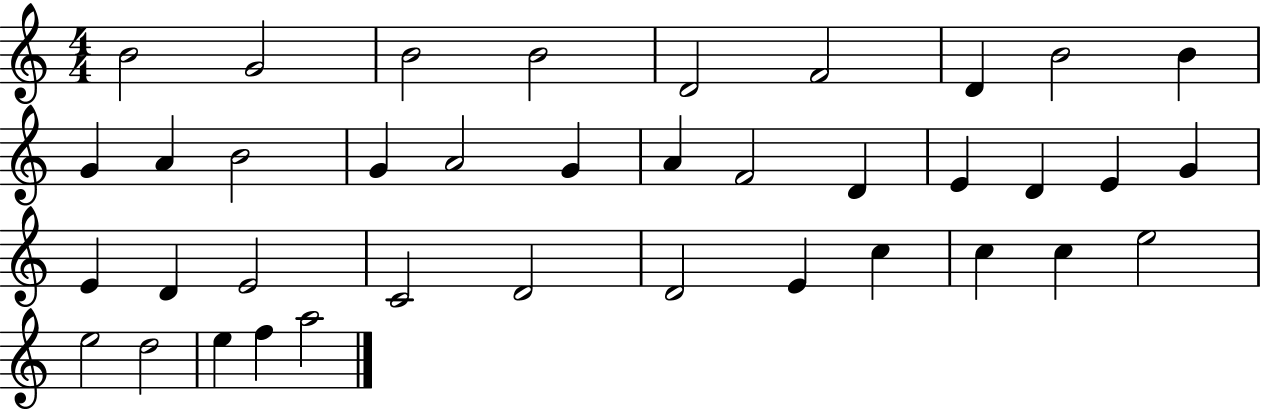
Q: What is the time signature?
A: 4/4